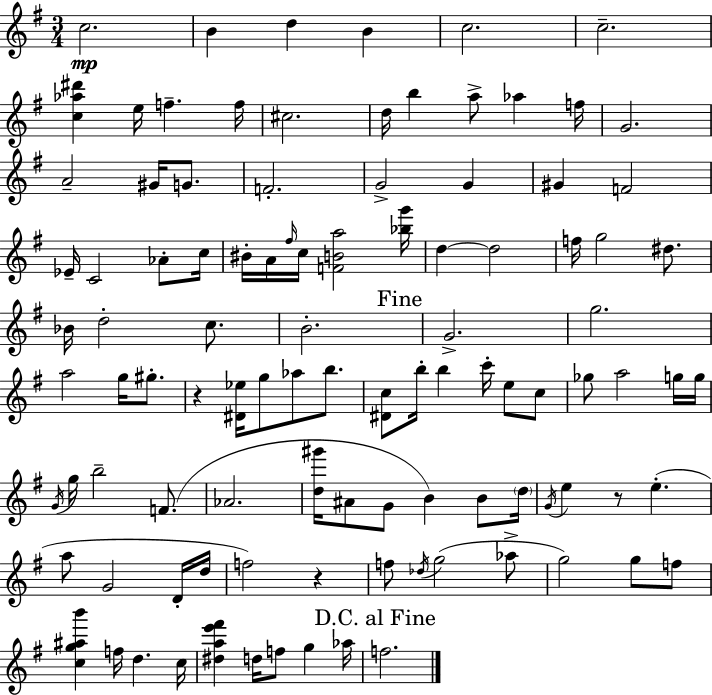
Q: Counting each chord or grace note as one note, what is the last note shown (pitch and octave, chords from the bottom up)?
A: F5